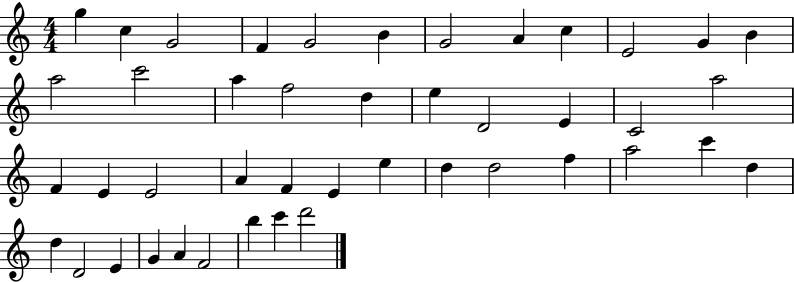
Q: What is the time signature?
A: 4/4